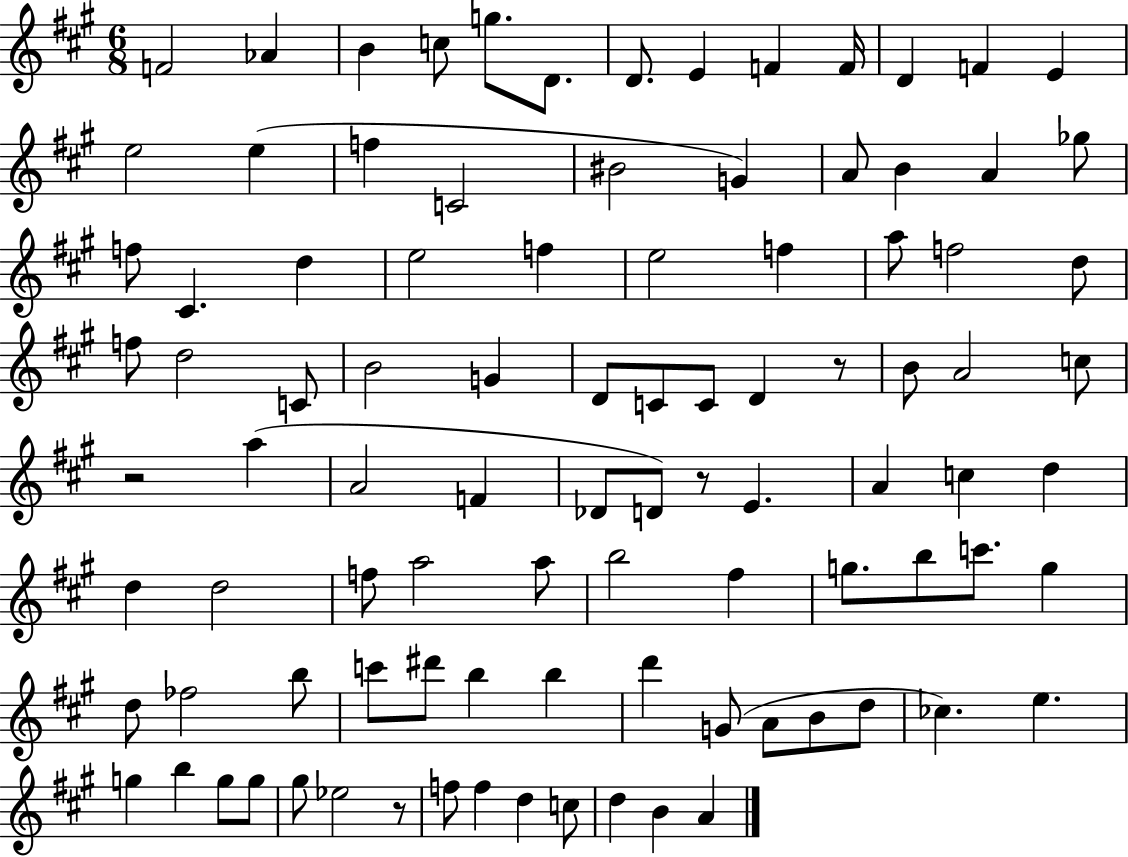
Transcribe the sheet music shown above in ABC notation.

X:1
T:
M:6/8
L:1/8
K:A
=F4 _A2 | B2 =c =g3/2 D3/2 | D3/2 E2 =F2 =F/2 | D2 =F2 E2 |
e4 (e2 | =f2 =C4 | ^B4 =G2) | A B2 A2 _g |
=f C3 d2 | e4 =f2 | e4 =f2 | a =f4 d |
=f d4 =C | B4 =G2 | D =C =C D2 z | B A4 =c |
z4 (a2 | A4 =F2 | _D =D) z E3 | A2 =c2 d2 |
d2 d4 | =f a4 a | b4 f2 | =g3/2 b =c'3/2 =g2 |
d _f4 b | =c' ^d' b2 b2 | d'2 (=G A B d | _c3) e3 |
=g2 b2 =g =g | g _e4 z | =f =f2 d2 =c | d2 B2 A2 |]